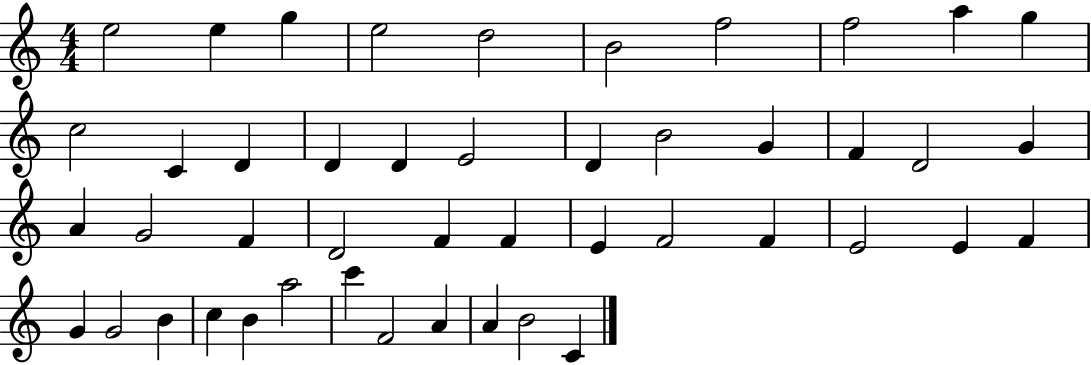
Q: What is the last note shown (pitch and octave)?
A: C4